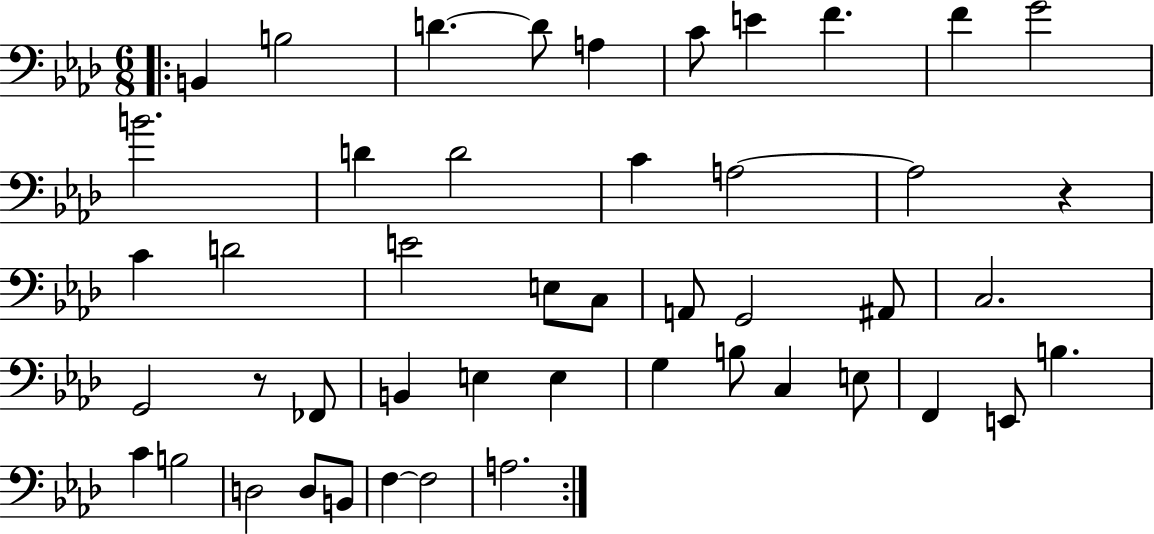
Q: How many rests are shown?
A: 2